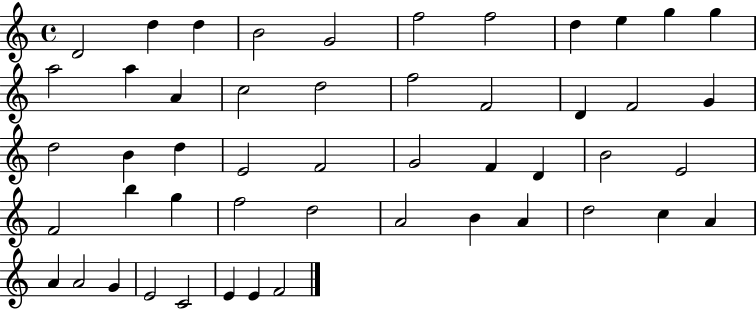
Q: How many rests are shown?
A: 0